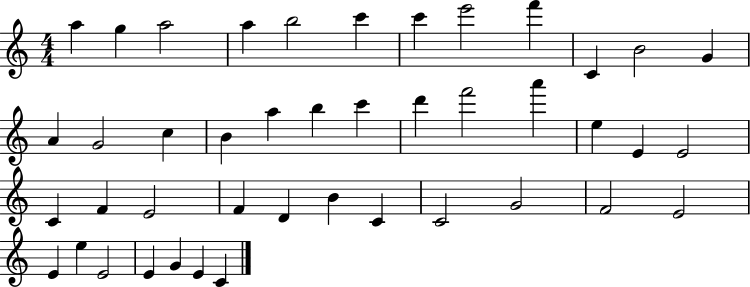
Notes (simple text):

A5/q G5/q A5/h A5/q B5/h C6/q C6/q E6/h F6/q C4/q B4/h G4/q A4/q G4/h C5/q B4/q A5/q B5/q C6/q D6/q F6/h A6/q E5/q E4/q E4/h C4/q F4/q E4/h F4/q D4/q B4/q C4/q C4/h G4/h F4/h E4/h E4/q E5/q E4/h E4/q G4/q E4/q C4/q